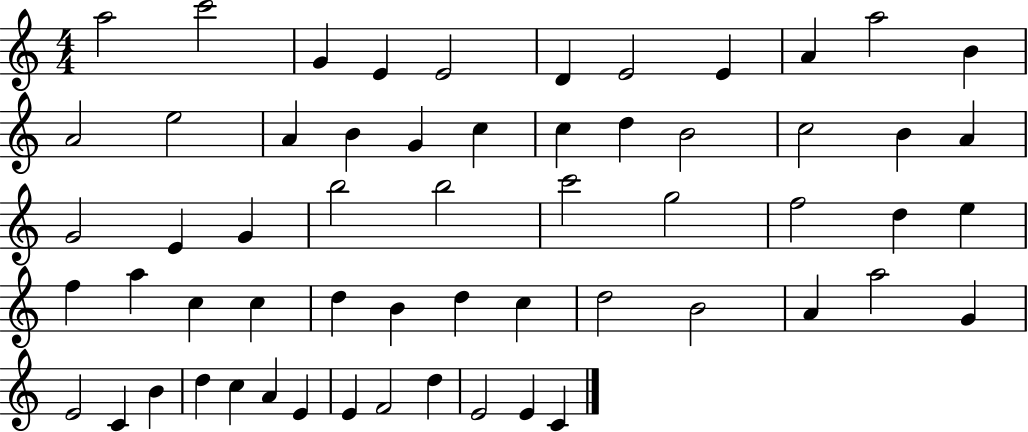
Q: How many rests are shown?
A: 0